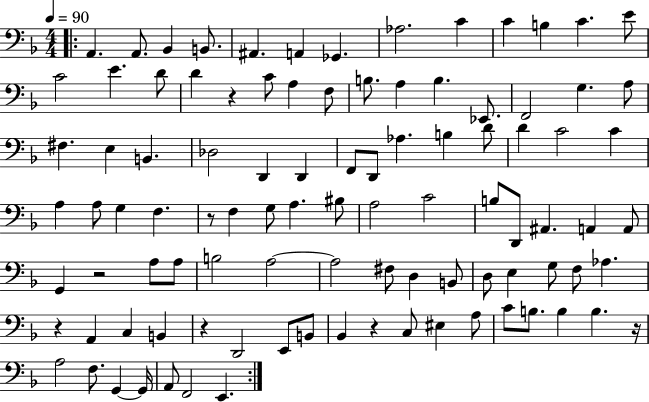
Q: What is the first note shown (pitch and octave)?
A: A2